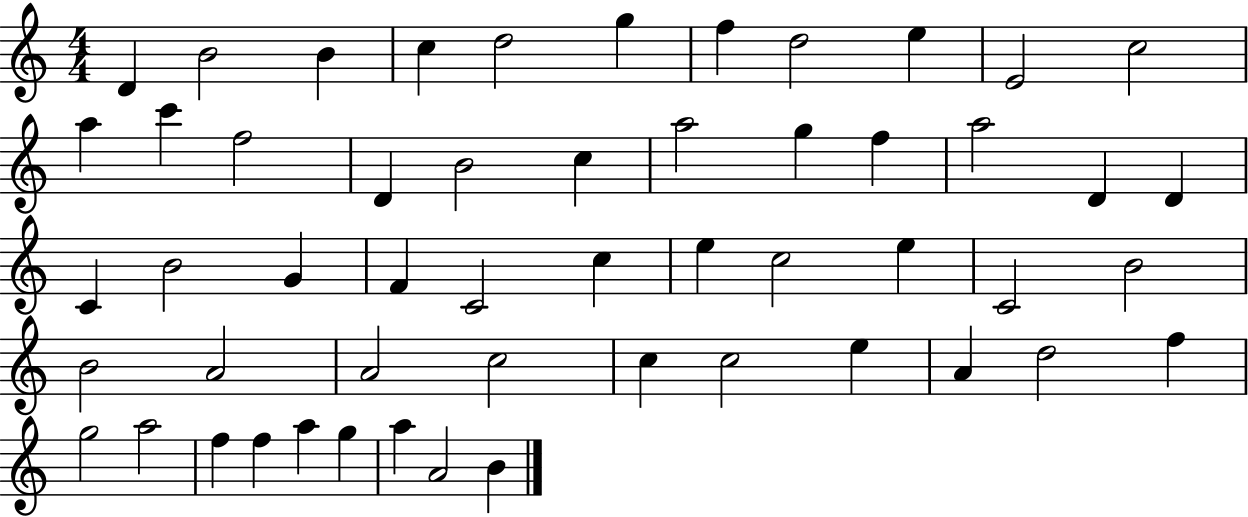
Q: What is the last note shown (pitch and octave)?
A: B4